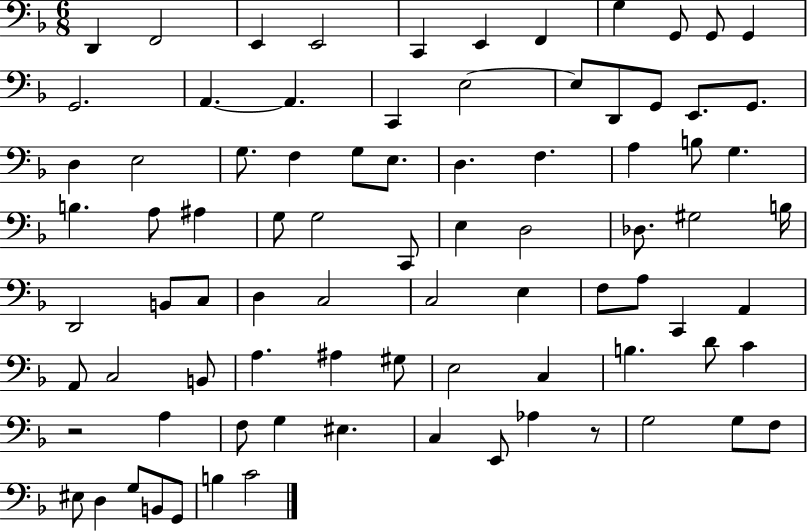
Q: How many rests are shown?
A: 2